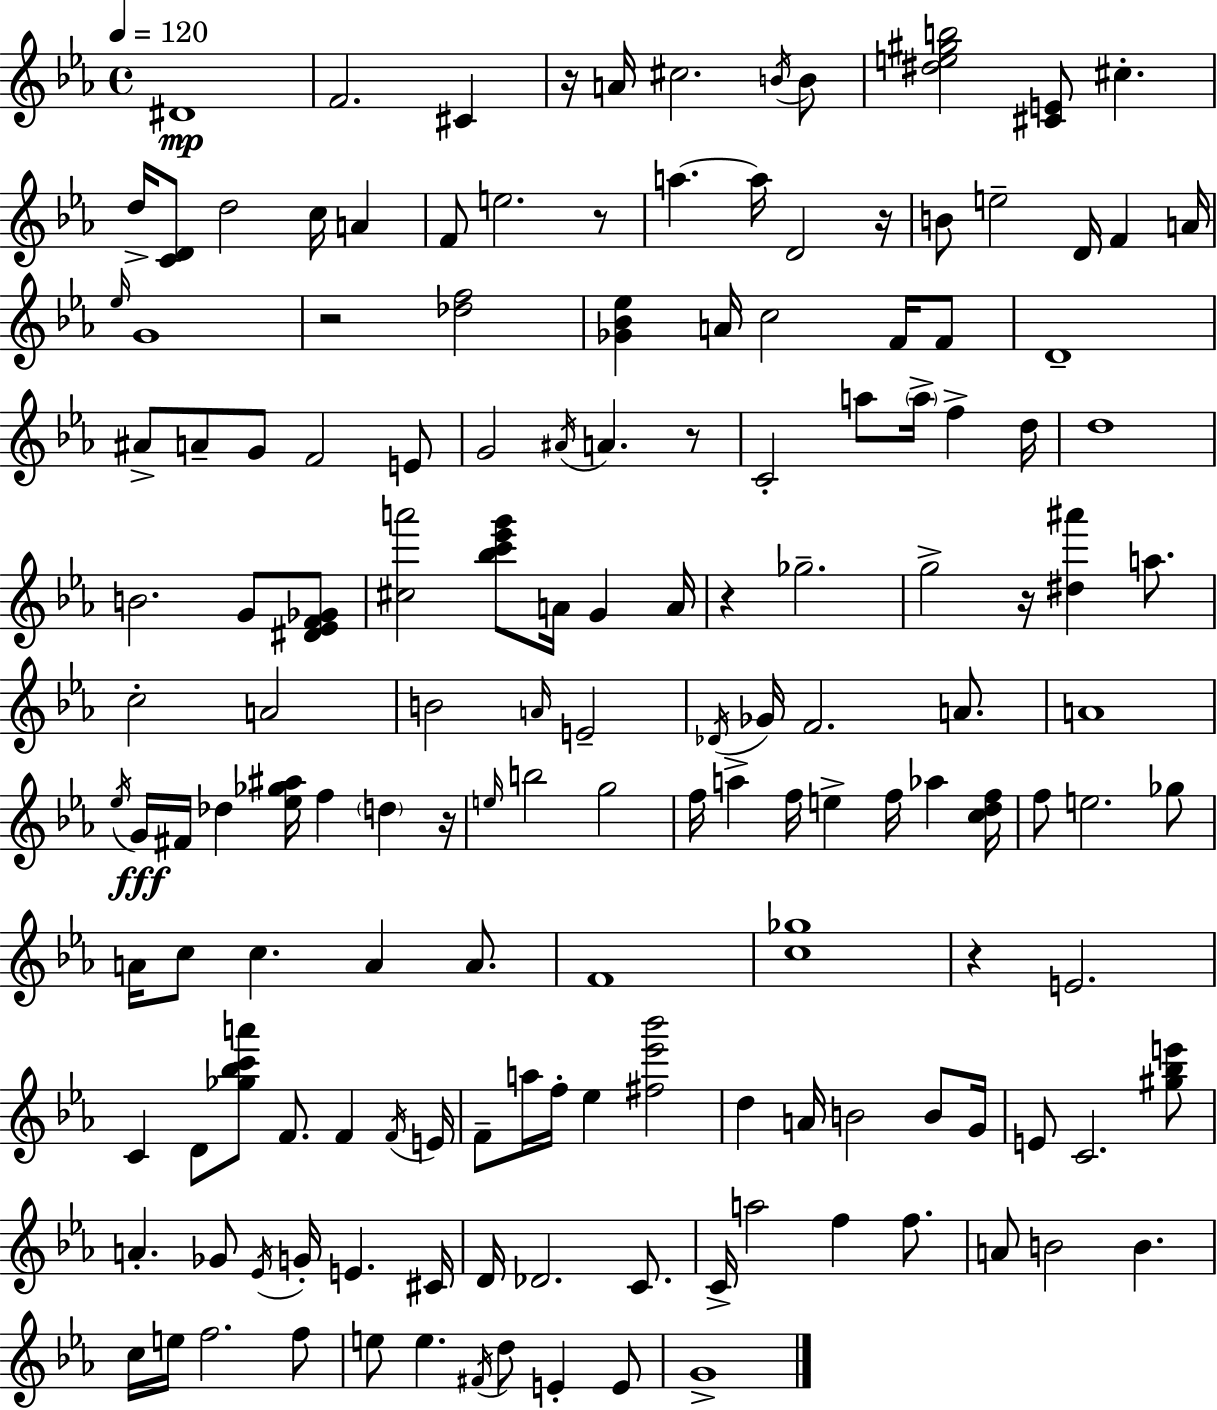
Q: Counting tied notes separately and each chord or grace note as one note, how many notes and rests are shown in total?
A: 154